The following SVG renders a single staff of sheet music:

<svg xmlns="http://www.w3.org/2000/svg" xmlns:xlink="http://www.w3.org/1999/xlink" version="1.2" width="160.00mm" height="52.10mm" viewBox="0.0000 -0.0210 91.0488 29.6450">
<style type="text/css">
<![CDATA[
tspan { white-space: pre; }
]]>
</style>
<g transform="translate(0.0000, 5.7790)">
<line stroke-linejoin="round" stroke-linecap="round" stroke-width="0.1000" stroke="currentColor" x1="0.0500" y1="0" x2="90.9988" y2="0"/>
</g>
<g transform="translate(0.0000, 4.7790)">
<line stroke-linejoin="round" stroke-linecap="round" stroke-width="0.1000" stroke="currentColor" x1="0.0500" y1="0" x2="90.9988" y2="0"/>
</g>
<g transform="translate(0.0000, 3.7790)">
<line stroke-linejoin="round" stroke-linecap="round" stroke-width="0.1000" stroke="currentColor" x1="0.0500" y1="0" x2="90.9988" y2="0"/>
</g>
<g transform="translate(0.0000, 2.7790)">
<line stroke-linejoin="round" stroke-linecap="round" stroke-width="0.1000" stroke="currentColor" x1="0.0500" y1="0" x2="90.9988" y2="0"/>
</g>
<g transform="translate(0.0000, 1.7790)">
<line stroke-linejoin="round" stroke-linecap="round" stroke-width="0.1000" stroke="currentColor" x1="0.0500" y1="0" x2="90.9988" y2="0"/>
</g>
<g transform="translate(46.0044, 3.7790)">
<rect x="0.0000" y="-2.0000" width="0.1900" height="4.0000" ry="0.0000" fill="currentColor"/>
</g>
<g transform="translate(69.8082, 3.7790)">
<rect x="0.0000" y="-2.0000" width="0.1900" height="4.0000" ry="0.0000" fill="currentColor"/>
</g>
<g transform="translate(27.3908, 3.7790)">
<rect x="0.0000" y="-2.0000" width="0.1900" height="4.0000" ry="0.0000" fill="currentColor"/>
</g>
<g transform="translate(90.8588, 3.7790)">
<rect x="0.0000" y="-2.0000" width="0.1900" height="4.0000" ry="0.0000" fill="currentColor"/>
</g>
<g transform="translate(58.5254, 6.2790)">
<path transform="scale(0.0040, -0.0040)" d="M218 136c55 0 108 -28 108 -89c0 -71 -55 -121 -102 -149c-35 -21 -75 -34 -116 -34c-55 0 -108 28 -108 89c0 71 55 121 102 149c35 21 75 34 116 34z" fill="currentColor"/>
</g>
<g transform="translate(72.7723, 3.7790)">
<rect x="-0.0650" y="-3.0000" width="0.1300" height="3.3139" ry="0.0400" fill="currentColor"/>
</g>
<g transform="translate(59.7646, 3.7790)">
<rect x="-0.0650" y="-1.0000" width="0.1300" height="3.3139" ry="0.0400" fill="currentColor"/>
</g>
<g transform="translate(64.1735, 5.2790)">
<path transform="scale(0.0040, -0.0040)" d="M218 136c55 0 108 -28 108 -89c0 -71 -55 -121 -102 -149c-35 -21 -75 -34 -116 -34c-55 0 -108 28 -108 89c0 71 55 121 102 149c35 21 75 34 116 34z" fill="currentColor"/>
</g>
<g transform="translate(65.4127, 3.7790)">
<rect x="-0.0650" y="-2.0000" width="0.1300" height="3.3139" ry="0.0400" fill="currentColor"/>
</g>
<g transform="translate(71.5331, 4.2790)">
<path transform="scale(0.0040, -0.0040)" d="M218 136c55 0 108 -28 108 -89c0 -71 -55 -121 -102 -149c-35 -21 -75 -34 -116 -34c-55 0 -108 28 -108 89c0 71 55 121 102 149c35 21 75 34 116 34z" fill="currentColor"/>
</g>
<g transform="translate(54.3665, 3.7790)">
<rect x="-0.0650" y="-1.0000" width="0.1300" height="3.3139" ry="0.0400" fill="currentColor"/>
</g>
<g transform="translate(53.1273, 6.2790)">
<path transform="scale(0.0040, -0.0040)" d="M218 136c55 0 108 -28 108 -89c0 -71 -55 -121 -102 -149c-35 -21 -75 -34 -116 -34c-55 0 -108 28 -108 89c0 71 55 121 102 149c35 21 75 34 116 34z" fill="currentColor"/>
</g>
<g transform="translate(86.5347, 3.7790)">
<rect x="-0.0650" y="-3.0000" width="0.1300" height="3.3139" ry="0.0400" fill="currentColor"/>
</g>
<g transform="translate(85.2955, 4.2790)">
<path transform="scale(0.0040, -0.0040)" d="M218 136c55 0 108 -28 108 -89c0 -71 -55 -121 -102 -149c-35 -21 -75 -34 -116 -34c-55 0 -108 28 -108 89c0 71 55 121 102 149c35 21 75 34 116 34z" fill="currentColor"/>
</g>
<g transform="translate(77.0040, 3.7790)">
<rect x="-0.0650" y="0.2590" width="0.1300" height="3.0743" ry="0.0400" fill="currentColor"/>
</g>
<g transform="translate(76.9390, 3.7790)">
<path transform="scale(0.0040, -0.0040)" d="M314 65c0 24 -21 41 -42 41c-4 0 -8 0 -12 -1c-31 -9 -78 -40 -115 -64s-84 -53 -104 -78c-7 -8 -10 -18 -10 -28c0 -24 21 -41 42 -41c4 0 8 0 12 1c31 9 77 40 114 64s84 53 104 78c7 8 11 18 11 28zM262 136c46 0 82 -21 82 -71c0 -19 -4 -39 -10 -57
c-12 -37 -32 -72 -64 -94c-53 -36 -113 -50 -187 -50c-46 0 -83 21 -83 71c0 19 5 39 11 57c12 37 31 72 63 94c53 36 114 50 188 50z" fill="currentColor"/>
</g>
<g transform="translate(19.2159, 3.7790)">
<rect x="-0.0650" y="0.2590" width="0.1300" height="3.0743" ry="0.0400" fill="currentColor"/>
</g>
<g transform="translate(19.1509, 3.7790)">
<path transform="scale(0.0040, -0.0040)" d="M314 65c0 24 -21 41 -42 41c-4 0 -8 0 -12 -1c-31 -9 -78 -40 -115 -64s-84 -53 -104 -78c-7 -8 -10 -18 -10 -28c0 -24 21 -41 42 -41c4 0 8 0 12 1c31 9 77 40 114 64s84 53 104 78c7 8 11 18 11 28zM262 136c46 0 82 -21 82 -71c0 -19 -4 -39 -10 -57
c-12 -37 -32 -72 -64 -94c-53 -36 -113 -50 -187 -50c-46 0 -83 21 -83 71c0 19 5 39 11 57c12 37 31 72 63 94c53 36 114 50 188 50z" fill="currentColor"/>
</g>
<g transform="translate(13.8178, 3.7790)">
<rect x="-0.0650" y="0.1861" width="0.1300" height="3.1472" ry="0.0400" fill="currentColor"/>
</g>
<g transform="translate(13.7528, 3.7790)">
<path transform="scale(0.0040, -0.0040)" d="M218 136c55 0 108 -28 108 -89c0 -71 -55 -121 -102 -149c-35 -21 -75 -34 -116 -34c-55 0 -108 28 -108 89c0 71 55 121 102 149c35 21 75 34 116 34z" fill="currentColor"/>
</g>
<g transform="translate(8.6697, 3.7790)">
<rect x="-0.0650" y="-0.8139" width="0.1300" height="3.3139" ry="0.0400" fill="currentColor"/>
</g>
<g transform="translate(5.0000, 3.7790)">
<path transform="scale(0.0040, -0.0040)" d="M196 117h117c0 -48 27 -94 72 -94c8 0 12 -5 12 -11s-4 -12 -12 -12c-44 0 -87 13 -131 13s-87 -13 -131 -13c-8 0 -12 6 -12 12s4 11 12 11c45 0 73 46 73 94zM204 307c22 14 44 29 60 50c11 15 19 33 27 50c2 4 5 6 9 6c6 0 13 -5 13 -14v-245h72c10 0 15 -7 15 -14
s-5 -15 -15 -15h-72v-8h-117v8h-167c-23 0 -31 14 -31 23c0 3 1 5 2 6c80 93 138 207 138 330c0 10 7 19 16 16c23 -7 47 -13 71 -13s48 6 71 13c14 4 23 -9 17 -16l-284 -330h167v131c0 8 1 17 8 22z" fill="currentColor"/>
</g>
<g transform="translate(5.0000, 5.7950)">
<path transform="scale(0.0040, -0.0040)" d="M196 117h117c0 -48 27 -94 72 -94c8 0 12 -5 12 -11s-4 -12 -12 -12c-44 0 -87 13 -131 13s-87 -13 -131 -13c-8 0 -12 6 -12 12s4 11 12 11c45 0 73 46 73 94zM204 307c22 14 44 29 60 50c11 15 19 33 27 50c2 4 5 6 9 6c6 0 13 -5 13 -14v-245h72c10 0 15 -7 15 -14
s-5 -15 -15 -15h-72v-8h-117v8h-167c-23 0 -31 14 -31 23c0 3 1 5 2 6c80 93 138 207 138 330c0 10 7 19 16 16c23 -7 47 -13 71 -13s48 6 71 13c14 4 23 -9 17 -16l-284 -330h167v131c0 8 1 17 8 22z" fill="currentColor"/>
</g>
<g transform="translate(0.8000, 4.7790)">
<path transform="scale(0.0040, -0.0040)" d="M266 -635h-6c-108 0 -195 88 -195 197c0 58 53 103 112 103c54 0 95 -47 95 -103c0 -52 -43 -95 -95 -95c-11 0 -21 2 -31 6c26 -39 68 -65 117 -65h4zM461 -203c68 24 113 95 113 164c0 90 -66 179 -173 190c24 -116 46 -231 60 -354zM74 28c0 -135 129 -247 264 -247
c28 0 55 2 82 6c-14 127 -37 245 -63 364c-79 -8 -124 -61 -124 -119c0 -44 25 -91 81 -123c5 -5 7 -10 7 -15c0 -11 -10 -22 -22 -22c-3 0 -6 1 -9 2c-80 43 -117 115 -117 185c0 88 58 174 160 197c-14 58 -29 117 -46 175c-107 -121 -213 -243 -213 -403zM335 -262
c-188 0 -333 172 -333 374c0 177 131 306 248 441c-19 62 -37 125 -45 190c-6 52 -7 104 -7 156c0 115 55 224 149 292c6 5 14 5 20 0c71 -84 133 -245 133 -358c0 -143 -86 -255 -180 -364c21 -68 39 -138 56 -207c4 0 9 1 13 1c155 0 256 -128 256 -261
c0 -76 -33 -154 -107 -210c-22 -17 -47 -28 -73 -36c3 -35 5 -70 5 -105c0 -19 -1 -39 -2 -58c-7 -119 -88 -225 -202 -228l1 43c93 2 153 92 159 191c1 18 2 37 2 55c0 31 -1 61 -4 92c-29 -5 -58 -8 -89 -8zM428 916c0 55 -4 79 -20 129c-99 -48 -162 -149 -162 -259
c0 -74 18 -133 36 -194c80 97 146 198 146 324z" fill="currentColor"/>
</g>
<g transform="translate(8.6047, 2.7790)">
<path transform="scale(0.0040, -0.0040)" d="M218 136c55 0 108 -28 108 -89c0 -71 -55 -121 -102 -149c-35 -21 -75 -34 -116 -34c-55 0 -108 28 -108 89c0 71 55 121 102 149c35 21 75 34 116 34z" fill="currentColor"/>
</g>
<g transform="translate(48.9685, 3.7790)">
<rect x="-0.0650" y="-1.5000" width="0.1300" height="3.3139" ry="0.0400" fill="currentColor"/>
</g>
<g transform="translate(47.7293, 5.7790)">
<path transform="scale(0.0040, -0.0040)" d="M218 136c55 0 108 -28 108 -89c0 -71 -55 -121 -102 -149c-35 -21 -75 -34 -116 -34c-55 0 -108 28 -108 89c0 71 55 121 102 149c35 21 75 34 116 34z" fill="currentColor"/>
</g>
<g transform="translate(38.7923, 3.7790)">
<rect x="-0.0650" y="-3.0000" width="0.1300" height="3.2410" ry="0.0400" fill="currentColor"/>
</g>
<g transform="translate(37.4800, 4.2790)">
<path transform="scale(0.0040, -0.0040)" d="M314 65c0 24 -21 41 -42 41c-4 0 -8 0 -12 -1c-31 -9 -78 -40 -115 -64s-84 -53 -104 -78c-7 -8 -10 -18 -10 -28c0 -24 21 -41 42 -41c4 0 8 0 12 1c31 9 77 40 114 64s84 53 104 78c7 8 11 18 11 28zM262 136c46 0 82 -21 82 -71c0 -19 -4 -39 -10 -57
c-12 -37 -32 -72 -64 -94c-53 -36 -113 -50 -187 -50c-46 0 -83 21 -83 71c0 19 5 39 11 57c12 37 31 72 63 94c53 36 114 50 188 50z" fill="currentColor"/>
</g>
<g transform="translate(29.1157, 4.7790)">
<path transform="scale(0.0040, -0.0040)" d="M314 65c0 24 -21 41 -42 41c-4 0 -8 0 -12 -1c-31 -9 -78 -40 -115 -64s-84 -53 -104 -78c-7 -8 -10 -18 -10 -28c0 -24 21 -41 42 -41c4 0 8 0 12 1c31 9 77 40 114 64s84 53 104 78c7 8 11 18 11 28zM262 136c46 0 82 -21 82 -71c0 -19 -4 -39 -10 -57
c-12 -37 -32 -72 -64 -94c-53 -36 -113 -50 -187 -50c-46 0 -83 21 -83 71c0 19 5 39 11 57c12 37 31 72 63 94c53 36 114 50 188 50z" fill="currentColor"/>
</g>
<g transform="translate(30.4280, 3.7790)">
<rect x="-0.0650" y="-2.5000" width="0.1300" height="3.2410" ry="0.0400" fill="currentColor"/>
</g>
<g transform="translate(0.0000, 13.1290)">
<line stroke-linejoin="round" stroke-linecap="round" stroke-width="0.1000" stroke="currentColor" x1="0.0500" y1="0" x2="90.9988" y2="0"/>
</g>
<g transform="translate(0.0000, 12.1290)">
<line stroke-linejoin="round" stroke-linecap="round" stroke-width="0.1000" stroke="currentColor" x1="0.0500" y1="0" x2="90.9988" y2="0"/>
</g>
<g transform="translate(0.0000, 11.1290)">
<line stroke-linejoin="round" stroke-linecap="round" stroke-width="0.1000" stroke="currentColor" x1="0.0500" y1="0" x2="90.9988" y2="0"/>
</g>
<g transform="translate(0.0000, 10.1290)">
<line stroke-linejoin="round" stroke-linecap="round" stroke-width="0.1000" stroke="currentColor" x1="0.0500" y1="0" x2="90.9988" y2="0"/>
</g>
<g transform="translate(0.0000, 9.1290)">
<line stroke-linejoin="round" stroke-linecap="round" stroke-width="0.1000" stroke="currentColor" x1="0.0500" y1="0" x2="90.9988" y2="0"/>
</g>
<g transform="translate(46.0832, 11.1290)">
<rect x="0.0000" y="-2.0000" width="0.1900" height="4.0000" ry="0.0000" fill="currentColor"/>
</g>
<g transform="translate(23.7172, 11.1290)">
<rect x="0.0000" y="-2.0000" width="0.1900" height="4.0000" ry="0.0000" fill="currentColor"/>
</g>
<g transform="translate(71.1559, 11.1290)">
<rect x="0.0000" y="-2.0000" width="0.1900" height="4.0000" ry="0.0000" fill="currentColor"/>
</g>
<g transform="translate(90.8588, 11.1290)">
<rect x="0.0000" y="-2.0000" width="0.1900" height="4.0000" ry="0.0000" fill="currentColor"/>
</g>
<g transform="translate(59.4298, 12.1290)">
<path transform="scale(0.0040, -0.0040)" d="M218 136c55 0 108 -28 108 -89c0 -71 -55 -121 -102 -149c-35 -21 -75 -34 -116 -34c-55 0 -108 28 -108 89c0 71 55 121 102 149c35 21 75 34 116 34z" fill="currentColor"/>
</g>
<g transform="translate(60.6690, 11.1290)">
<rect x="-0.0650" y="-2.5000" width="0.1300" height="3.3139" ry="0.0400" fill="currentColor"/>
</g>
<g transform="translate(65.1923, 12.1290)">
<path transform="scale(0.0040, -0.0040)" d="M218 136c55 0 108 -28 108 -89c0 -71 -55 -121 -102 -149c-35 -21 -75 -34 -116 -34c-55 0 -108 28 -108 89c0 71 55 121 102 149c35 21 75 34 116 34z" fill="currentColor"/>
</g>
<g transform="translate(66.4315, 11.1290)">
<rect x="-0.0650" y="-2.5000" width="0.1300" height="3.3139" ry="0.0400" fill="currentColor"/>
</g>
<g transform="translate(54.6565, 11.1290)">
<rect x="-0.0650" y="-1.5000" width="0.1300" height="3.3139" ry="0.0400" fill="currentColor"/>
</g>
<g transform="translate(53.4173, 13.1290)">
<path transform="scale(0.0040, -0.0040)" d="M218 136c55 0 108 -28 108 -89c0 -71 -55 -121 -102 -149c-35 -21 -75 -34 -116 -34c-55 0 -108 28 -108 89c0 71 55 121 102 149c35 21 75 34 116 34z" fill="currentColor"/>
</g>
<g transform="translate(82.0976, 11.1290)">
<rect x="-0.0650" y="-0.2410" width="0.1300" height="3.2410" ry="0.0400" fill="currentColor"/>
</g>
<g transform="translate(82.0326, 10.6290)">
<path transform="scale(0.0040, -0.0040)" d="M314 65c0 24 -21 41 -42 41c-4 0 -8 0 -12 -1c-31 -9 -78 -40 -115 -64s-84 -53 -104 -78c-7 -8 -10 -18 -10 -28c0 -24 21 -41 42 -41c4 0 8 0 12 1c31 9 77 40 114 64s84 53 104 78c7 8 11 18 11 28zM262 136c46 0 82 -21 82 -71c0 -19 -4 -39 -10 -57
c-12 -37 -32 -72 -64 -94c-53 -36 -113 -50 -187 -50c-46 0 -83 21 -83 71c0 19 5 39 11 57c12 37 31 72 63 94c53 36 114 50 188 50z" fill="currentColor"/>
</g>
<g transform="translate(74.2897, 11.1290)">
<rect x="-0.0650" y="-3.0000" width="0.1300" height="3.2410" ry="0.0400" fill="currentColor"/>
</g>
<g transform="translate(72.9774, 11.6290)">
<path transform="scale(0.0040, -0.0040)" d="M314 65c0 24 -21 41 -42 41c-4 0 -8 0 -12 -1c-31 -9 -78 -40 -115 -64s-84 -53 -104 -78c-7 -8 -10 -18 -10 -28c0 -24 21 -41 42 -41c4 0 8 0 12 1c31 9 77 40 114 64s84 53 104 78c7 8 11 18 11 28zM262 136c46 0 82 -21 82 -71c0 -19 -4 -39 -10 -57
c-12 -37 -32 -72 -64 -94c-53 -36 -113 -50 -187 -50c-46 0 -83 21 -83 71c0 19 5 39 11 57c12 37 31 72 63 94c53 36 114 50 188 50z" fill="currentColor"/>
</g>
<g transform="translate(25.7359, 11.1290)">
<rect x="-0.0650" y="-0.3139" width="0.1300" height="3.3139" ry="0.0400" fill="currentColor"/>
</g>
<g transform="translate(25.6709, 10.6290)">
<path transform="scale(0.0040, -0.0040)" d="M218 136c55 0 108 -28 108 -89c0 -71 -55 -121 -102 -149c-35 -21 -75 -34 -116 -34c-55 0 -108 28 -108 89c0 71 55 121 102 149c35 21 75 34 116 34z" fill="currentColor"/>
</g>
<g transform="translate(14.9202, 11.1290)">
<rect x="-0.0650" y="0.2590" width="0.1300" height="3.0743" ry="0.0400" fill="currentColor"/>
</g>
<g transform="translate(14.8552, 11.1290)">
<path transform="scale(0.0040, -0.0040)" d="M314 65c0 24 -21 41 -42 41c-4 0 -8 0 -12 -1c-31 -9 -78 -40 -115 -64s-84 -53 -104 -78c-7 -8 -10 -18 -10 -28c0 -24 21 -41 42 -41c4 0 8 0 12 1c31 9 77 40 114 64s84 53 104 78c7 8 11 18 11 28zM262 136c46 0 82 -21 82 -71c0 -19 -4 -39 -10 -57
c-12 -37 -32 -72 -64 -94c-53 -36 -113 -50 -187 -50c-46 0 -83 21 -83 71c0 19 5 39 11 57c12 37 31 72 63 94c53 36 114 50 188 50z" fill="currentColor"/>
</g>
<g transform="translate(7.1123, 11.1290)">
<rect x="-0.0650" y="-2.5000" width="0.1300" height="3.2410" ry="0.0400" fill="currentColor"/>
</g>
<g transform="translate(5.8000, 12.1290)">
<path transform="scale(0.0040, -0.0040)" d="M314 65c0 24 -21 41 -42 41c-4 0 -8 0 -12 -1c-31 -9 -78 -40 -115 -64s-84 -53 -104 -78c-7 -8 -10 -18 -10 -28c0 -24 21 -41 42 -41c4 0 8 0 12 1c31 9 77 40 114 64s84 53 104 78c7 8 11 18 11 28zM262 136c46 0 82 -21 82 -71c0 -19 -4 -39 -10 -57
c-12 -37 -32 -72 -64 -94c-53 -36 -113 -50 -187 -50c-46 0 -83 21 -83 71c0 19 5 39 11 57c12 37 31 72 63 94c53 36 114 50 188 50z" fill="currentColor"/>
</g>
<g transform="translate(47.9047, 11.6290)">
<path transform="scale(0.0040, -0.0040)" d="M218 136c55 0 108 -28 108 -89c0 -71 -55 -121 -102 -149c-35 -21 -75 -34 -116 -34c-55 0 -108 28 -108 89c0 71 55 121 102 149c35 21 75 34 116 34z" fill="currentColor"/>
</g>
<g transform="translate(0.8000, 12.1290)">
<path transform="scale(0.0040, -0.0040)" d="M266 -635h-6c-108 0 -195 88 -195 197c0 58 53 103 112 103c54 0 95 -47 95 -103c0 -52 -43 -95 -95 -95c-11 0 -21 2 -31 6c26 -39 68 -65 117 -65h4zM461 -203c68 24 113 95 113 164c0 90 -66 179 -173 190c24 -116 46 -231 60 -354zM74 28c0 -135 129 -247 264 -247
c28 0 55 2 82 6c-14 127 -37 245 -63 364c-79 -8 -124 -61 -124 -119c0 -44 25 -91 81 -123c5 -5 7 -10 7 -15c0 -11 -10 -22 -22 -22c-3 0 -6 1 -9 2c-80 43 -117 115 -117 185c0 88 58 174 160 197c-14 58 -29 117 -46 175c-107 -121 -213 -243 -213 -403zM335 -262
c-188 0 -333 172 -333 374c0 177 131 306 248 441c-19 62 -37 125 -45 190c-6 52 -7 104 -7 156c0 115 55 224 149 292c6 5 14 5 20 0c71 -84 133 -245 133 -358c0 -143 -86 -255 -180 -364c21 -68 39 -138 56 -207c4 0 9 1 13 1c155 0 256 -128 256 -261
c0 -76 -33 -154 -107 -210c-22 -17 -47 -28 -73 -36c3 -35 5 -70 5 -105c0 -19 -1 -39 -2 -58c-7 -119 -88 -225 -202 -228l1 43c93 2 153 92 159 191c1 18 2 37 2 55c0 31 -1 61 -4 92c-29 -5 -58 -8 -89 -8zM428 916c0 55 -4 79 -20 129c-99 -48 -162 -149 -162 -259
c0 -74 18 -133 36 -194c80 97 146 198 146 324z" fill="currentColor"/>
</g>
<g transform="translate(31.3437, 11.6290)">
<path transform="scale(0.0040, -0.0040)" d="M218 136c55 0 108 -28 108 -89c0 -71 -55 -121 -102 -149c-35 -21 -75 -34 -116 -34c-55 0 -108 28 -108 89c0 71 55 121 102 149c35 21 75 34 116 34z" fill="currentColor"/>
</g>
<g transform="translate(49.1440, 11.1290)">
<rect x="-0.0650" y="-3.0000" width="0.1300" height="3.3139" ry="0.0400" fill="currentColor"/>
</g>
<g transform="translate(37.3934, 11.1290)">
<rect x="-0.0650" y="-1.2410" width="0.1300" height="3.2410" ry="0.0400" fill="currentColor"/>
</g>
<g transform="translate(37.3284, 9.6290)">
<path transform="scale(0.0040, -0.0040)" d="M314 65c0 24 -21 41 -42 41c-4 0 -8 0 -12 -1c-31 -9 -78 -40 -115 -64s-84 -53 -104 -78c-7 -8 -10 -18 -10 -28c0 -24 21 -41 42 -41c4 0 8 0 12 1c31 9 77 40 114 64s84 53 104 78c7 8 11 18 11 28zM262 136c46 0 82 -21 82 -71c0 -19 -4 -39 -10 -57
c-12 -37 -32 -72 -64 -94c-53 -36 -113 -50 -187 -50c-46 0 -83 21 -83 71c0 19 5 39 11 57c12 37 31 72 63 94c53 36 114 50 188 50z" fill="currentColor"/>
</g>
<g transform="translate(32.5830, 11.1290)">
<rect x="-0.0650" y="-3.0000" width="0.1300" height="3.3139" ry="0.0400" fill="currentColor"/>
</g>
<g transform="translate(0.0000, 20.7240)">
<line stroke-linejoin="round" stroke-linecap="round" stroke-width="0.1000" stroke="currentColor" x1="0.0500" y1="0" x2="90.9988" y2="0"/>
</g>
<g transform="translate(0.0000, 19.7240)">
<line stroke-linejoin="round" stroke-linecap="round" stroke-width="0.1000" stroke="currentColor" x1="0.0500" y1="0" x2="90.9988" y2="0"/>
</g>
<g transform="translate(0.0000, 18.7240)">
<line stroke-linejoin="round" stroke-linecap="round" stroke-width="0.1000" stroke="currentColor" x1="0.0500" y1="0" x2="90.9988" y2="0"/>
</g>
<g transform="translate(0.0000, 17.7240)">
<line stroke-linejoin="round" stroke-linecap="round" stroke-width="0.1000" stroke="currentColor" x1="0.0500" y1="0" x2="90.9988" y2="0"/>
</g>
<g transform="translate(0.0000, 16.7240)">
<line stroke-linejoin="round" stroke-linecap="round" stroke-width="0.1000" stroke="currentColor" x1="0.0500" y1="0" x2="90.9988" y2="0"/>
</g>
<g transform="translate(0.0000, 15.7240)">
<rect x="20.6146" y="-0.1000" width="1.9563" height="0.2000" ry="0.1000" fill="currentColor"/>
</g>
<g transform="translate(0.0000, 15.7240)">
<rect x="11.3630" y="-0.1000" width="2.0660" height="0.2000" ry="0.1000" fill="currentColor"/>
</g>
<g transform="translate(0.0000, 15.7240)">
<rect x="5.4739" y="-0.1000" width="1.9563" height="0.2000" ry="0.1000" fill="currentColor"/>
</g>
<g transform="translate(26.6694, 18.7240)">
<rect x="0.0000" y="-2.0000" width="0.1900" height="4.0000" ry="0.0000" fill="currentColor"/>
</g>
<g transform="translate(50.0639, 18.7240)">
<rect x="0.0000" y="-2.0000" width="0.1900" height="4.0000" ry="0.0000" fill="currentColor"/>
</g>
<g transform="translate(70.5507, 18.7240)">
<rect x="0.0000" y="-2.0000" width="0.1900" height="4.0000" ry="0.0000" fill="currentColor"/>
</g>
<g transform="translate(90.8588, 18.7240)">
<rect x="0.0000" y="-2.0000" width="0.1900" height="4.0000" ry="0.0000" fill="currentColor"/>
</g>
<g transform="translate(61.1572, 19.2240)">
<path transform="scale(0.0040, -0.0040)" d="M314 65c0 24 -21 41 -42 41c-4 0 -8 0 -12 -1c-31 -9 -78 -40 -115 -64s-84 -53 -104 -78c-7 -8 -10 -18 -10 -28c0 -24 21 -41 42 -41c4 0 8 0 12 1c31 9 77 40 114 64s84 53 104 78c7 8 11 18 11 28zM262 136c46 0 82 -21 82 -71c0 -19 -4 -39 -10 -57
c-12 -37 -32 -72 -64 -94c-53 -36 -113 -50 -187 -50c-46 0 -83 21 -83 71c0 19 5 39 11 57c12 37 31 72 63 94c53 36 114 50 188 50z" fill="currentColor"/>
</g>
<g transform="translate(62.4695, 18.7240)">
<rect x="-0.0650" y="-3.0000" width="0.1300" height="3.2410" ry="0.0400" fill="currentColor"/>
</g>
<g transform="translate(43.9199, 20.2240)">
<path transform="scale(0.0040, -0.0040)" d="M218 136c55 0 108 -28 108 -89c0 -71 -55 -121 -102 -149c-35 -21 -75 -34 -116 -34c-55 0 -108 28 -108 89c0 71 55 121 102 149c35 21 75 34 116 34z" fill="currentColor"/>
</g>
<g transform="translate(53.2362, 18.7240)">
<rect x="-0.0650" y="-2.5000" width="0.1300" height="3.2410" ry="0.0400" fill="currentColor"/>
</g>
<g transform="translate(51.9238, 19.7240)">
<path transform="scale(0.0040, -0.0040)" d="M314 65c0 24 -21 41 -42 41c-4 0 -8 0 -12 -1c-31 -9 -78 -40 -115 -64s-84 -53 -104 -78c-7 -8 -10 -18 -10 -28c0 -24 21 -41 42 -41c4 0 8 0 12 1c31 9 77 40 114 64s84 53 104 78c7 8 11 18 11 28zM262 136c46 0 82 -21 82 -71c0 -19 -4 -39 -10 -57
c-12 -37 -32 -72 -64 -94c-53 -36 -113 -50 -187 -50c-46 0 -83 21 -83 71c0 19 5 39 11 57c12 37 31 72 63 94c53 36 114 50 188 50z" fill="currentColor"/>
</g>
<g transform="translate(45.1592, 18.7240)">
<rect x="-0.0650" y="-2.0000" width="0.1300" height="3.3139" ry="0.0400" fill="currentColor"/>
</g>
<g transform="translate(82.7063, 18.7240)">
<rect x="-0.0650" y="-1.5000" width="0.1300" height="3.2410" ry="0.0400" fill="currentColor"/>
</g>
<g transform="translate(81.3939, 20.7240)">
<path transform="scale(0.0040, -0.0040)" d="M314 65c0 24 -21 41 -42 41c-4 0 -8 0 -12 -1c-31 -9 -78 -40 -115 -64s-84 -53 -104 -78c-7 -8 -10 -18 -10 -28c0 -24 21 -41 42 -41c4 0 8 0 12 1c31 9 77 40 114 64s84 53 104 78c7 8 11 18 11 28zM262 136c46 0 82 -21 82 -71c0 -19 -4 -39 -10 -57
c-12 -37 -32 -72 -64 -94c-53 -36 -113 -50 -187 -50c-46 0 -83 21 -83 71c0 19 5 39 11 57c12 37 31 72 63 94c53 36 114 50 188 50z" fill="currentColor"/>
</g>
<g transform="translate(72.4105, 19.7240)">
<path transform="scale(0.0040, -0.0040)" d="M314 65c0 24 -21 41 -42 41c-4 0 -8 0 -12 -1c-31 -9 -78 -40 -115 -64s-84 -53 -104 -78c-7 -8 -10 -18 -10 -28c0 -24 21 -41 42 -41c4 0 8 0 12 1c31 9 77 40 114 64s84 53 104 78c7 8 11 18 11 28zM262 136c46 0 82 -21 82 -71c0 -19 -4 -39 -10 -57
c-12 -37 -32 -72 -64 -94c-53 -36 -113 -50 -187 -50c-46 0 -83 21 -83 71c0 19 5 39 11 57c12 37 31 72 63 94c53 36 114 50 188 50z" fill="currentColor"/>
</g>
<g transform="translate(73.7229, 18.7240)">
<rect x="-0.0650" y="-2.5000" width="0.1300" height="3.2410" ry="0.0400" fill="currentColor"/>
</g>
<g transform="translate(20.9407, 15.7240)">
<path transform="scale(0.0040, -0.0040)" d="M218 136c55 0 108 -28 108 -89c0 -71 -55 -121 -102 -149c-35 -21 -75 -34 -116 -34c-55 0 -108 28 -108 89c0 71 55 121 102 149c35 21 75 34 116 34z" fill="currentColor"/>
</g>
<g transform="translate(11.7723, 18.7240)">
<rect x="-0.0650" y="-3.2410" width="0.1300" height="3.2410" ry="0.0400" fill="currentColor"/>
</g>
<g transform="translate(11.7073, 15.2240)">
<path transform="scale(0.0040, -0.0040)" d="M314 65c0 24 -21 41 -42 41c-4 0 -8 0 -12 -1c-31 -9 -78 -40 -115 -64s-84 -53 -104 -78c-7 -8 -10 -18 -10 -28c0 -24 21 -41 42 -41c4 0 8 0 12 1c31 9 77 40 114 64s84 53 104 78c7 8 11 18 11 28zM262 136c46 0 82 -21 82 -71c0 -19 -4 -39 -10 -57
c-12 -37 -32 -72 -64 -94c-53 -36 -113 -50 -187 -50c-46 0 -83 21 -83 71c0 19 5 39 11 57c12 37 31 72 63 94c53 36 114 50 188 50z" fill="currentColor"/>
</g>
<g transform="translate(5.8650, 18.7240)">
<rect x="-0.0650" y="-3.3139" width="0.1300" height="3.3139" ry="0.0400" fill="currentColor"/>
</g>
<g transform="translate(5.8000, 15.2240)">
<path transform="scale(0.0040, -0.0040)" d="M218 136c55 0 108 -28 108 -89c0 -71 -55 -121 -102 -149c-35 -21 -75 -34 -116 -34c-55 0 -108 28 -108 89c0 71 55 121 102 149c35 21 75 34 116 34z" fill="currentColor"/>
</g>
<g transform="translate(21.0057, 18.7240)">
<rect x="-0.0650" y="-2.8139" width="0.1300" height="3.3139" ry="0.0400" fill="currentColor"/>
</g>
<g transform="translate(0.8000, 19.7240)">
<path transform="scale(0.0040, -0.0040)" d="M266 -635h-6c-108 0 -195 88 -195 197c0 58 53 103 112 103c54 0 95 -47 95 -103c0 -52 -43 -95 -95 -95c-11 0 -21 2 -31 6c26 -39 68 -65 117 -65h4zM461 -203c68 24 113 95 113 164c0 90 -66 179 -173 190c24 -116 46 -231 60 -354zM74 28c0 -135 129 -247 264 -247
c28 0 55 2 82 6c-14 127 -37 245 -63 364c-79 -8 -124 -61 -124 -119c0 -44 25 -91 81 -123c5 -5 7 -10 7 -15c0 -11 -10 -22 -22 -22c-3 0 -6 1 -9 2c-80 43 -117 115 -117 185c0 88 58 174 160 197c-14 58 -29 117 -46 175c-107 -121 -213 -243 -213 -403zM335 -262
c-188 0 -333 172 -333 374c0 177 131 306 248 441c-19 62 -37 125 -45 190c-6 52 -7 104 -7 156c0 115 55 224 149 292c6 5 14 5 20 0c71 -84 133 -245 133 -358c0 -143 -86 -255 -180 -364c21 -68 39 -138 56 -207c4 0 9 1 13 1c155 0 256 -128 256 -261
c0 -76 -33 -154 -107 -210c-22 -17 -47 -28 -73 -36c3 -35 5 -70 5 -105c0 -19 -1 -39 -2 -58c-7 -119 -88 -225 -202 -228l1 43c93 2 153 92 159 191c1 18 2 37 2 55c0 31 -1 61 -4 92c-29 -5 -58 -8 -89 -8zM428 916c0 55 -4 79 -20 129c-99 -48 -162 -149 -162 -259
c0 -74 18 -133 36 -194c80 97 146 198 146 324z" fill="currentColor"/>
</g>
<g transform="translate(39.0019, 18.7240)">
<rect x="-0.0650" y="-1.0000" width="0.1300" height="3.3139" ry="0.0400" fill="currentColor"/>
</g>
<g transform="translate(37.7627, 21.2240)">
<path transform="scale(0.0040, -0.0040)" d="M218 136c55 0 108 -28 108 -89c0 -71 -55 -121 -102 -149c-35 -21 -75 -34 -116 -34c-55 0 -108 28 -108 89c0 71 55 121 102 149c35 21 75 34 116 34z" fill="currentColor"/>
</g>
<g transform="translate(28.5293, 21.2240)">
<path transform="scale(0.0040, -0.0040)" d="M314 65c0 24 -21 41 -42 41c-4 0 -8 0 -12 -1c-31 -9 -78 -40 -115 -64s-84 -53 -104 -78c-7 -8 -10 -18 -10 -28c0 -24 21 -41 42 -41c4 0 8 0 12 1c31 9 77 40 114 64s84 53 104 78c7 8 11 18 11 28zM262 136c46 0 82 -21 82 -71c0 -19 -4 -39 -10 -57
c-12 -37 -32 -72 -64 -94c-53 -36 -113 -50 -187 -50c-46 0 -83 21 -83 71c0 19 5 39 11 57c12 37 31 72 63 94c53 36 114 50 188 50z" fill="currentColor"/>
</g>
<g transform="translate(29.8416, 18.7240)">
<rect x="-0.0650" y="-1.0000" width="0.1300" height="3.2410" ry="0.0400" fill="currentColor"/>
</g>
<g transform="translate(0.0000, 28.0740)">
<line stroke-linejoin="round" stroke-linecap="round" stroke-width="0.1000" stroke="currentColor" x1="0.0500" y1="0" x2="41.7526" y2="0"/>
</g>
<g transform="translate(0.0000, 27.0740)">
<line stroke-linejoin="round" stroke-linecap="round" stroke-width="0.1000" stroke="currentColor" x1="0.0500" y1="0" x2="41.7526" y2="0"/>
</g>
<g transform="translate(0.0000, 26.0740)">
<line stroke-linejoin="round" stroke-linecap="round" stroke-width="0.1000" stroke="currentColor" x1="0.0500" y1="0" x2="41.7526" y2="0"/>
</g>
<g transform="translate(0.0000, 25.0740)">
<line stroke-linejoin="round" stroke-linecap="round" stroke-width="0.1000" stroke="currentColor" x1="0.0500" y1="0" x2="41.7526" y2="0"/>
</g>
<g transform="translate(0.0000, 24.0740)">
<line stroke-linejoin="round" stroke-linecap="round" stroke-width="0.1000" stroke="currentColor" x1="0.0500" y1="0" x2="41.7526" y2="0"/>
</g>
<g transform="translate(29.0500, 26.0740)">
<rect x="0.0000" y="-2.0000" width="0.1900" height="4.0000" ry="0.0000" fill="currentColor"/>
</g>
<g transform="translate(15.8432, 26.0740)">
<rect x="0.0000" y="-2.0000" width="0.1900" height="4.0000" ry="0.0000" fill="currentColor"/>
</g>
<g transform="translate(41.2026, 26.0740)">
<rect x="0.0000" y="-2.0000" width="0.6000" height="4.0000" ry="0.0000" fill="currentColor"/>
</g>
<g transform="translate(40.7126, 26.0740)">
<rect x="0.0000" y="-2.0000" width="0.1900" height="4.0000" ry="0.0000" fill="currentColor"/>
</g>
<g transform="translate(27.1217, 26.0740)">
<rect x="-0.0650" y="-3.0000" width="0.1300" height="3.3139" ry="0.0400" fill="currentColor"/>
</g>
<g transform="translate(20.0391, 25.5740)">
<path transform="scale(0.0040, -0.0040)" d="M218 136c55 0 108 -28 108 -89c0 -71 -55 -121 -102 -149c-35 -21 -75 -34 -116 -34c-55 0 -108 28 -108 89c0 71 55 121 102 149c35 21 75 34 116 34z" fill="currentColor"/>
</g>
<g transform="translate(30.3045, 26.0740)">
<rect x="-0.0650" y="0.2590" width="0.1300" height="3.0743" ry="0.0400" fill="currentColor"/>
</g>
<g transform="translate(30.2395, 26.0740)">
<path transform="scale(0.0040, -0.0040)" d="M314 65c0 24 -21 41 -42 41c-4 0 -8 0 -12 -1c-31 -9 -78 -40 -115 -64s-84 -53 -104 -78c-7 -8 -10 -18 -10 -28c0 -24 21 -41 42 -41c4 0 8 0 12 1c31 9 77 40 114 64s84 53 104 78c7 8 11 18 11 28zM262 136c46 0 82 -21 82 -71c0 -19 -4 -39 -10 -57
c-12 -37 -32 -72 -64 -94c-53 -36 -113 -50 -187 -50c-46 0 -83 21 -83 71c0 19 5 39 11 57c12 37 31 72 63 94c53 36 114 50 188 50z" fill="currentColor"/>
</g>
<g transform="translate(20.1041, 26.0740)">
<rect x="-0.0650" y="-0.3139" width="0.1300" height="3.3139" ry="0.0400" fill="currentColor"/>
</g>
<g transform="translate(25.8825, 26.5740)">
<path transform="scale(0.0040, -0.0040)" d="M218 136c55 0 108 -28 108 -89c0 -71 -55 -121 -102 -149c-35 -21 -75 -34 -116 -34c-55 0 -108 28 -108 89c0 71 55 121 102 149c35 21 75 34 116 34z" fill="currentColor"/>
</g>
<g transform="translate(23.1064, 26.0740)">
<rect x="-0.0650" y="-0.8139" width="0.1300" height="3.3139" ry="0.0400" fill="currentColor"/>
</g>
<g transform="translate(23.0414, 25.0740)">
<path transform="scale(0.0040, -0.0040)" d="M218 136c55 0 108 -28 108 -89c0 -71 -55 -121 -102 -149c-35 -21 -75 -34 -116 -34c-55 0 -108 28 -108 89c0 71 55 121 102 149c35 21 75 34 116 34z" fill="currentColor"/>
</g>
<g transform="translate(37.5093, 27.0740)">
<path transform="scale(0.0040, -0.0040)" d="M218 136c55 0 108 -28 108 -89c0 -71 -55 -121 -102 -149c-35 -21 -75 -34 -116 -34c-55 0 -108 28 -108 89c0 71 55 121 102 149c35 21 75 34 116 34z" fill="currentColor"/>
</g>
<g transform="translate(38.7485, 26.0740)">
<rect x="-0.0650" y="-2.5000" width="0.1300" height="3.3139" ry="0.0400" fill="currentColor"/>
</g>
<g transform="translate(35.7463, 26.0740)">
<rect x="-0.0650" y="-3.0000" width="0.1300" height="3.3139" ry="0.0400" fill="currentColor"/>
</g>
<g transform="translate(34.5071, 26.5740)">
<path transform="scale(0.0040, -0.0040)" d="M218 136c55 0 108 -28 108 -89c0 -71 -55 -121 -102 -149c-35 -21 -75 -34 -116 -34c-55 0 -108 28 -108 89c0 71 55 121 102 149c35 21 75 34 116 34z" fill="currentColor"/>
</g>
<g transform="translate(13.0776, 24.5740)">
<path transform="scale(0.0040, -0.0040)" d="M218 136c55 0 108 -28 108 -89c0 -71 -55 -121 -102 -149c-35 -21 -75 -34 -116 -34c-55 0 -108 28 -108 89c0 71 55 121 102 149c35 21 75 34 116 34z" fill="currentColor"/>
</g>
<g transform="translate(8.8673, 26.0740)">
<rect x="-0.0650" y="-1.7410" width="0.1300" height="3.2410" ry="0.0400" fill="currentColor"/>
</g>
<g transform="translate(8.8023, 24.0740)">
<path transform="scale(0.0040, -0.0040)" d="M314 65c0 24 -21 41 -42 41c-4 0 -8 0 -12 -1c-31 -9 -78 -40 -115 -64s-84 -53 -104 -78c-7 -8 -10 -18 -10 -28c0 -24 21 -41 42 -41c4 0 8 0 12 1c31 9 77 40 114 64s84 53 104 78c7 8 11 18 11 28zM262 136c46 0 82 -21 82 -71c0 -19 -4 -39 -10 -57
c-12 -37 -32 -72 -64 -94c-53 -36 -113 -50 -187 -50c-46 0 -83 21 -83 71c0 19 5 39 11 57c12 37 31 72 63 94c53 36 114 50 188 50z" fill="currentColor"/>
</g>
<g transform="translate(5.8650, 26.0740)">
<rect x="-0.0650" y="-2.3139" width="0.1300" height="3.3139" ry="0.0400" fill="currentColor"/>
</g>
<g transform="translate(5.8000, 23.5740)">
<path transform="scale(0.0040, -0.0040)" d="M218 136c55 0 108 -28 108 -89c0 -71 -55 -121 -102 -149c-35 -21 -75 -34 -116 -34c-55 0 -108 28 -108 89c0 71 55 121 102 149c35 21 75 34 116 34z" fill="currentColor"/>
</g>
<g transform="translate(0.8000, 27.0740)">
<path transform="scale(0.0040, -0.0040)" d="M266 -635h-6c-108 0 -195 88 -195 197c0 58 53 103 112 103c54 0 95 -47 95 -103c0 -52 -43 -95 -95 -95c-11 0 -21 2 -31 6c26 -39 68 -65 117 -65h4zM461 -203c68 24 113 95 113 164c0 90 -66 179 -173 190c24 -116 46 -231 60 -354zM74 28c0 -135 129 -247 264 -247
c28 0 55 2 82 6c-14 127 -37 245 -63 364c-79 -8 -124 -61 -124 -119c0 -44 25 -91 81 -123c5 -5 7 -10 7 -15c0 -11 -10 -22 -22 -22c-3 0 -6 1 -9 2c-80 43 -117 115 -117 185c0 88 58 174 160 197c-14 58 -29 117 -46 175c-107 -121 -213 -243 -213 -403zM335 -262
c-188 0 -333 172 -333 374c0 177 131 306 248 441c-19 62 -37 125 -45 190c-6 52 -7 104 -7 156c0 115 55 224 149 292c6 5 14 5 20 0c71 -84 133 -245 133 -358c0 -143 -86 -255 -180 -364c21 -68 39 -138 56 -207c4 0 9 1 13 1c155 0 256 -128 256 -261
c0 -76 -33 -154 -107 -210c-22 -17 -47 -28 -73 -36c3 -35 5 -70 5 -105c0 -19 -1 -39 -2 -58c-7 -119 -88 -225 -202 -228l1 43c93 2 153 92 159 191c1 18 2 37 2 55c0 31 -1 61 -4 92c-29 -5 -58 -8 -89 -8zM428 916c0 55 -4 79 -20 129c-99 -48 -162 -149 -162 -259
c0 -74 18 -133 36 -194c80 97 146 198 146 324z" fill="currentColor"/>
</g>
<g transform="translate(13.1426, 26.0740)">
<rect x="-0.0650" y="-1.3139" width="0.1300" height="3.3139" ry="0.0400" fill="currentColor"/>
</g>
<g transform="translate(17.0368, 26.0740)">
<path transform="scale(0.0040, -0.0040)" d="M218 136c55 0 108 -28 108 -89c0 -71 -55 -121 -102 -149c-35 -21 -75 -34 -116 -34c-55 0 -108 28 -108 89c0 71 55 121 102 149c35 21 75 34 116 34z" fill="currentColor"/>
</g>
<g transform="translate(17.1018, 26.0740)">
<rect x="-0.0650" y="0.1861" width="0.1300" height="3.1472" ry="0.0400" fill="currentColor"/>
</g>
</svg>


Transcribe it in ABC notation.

X:1
T:
M:4/4
L:1/8
K:C
d2 B2 B4 | G4 A4 | E2 D2 D2 F2 | A2 B4 A2 |
G4 B4 | c2 A2 e4 | A2 E2 G2 G2 | A4 c4 |
b2 b4 a2 | D4 D2 F2 | G4 A4 | G4 E4 |
g2 f4 e2 | B2 c2 d2 A2 | B4 A2 G2 |]